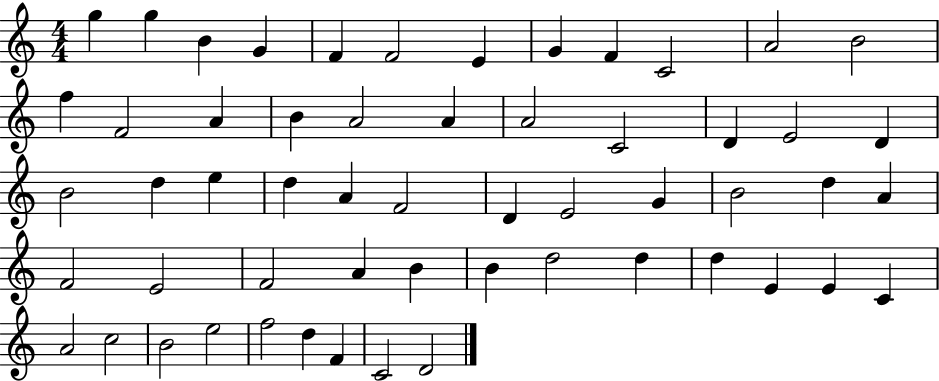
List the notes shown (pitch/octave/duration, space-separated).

G5/q G5/q B4/q G4/q F4/q F4/h E4/q G4/q F4/q C4/h A4/h B4/h F5/q F4/h A4/q B4/q A4/h A4/q A4/h C4/h D4/q E4/h D4/q B4/h D5/q E5/q D5/q A4/q F4/h D4/q E4/h G4/q B4/h D5/q A4/q F4/h E4/h F4/h A4/q B4/q B4/q D5/h D5/q D5/q E4/q E4/q C4/q A4/h C5/h B4/h E5/h F5/h D5/q F4/q C4/h D4/h